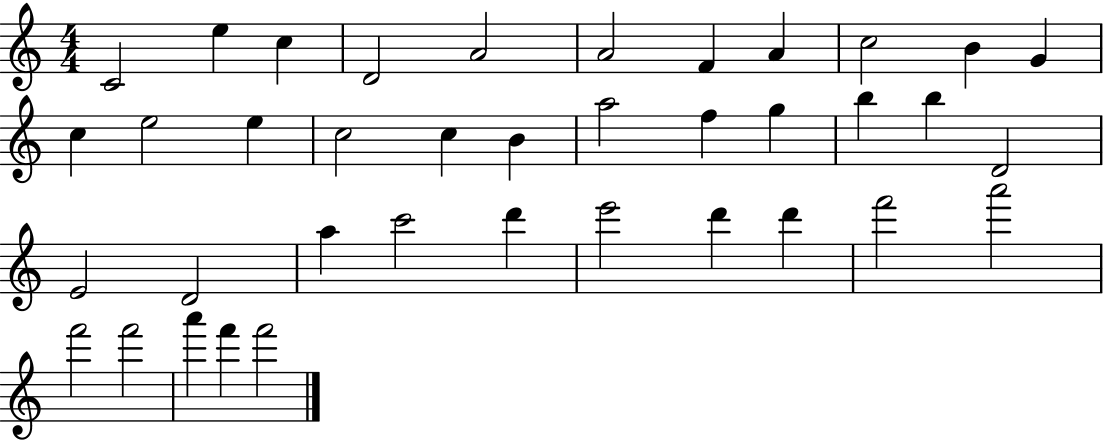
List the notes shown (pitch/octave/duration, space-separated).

C4/h E5/q C5/q D4/h A4/h A4/h F4/q A4/q C5/h B4/q G4/q C5/q E5/h E5/q C5/h C5/q B4/q A5/h F5/q G5/q B5/q B5/q D4/h E4/h D4/h A5/q C6/h D6/q E6/h D6/q D6/q F6/h A6/h F6/h F6/h A6/q F6/q F6/h